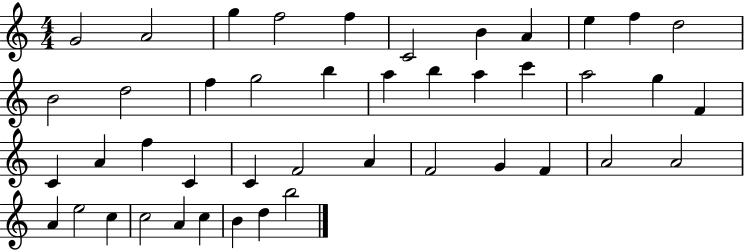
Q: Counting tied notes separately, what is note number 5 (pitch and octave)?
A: F5